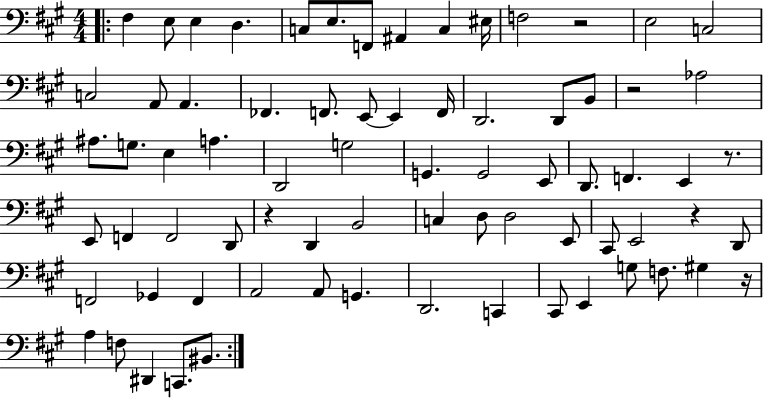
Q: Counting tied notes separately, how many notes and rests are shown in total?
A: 74